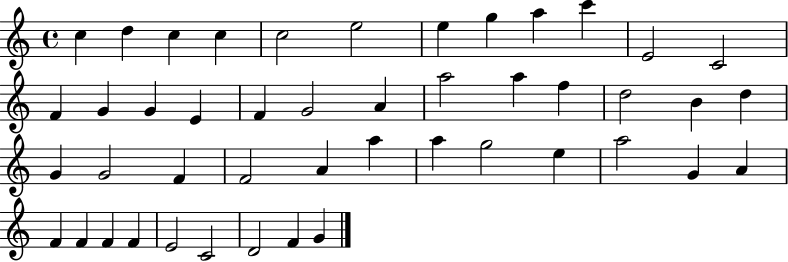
X:1
T:
M:C
L:1/8
K:C
c2 d2 c2 c2 | c4 e4 | e2 g2 a2 c'2 | E4 C4 |
F2 G2 G2 E2 | F2 G4 A2 | a4 a2 f2 | d4 B2 d2 |
G2 G4 F2 | F4 A2 a2 | a2 g4 e2 | a4 G2 A2 |
F2 F2 F2 F2 | E4 C4 | D4 F2 G2 |]